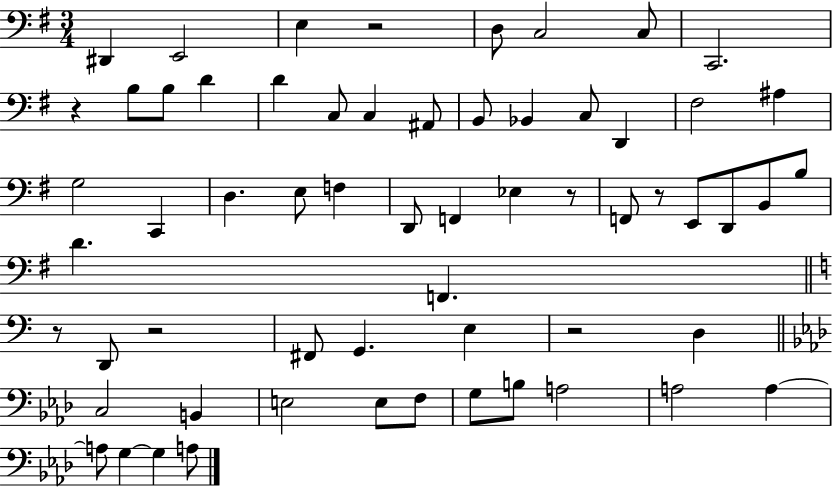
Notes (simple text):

D#2/q E2/h E3/q R/h D3/e C3/h C3/e C2/h. R/q B3/e B3/e D4/q D4/q C3/e C3/q A#2/e B2/e Bb2/q C3/e D2/q F#3/h A#3/q G3/h C2/q D3/q. E3/e F3/q D2/e F2/q Eb3/q R/e F2/e R/e E2/e D2/e B2/e B3/e D4/q. F2/q. R/e D2/e R/h F#2/e G2/q. E3/q R/h D3/q C3/h B2/q E3/h E3/e F3/e G3/e B3/e A3/h A3/h A3/q A3/e G3/q G3/q A3/e